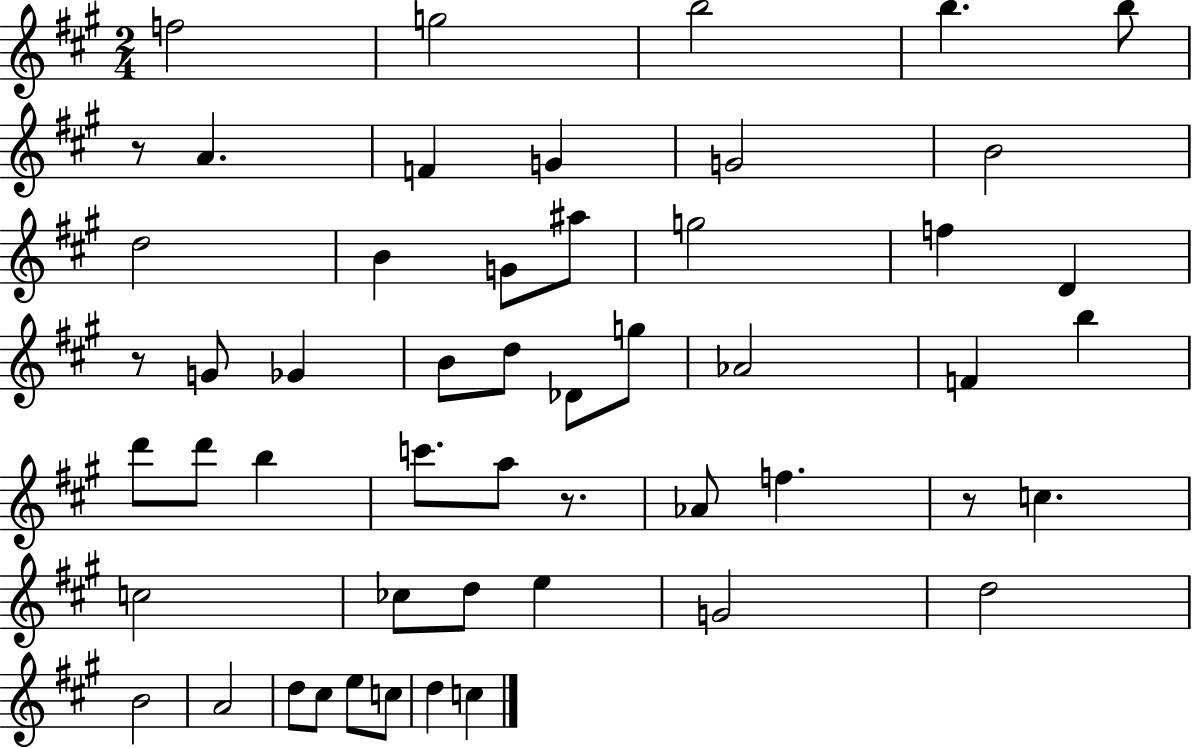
X:1
T:
M:2/4
L:1/8
K:A
=f4 | =g4 | b4 | b3 b |
z A3 | =F2 =G2 | =G4 | B4 |
d4 | B2 =G ^a | =g4 | =f2 D2 |
z =G _G2 | B d _D =g | _A4 | =F2 b2 |
d' d' b2 | =c'3/2 a z3/2 | _A =f3 | z =c3 |
=c4 | _c d e2 | =G4 | d4 |
B4 | A4 | d c e =c | d2 =c2 |]